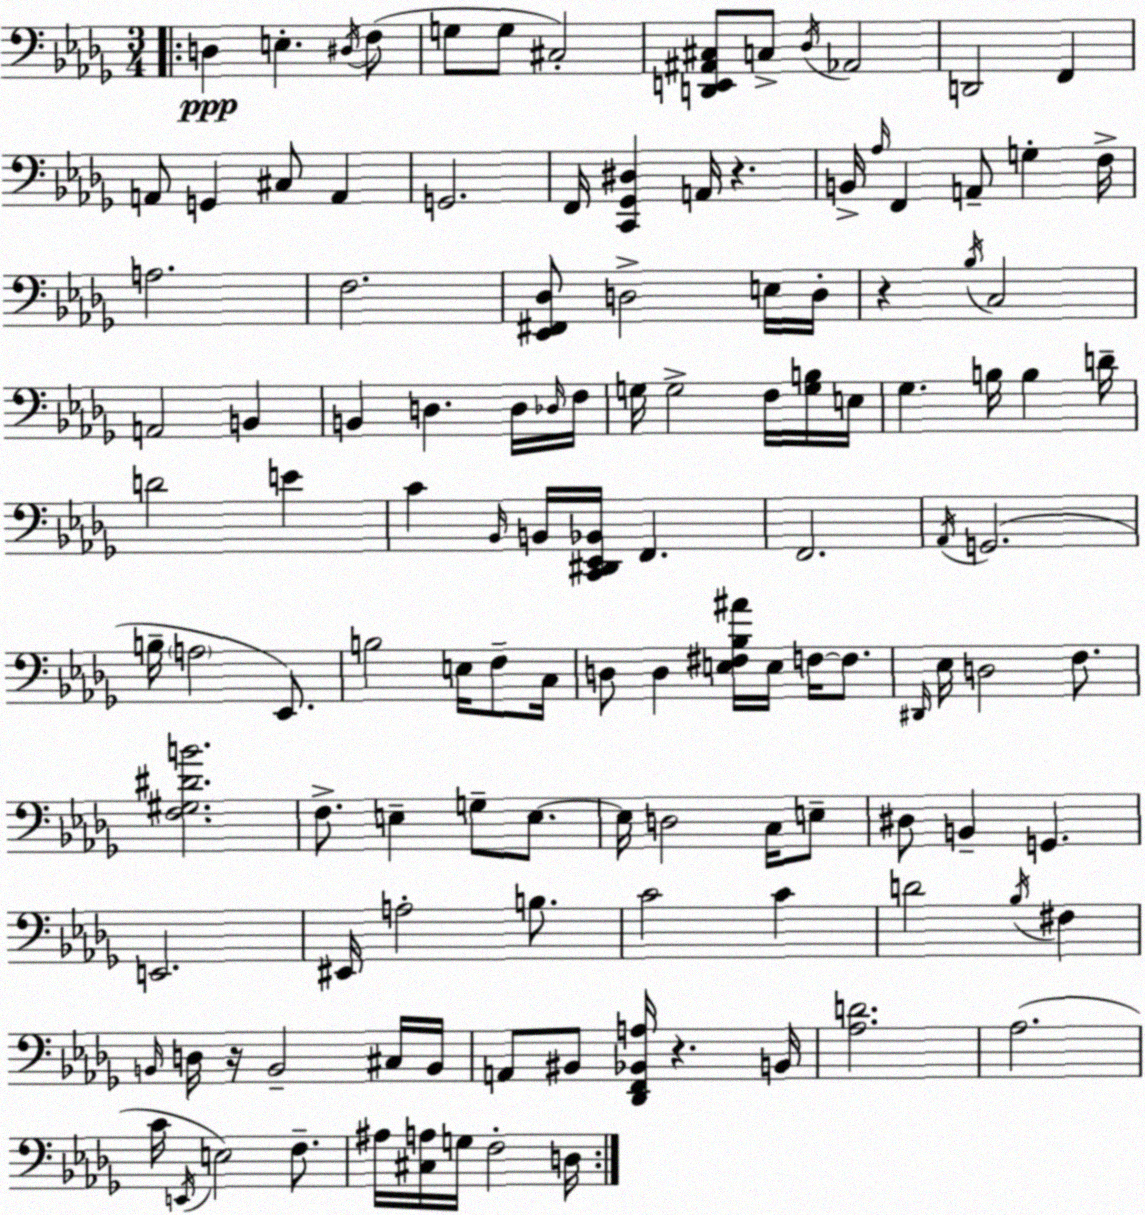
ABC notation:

X:1
T:
M:3/4
L:1/8
K:Bbm clef=bass
|: !ppp!=D,2 .=E,3 {/^D,/2} (F, | =G, =G, .^C,4) | [=D,,=E,,^A,,^C,] !accent!=C, {/_D,/2} _A,,4 | =D,,4 F,,2 |
=A,, =G,,2 ^C, =A,,2 | =G,,6 | F,,/2 [C,,G,,^D,]2 =A,,/2 z3 | !accent!=B,,/2 {A,/2} F,,2 !tenuto!=A,, .=G,2 !accent!F,/2 |
=A,6 | F,6 | [E,,^F,,D,] !accent!=D,4 =E,/2 .=D,/2 | z2 {/B,/2} C,4 |
=A,,4 =B,,2 | =B,,2 =D,3 =D,/2 {_D,/2} F,/2 | =G,/2 !accent!=G,4 F,/2 [=G,=B,]/2 =E,/2 | G,3 =B,/2 =B,2 !tenuto!=D/2 |
=D4 =E2 | C2 {B,,/2} =B,,/2 [C,,^D,,E,,_B,,]/2 F,,3 | F,,6 | {/A,,/2} (=G,,6 |
!tenuto!=B,/2 =A,4 E,,3/2) | =B,4 =E,/2 !tenuto!F, C,/2 | =D, =D,2 [=E,^F,B,^A]/2 =E,/2 =F,/2- =F,3/2 | {^D,,/2} E,/2 =D,4 F,3/2 |
[F,^G,^D=B]6 | !accent!F,3/2 !tenuto!=E,2 !tenuto!=G, =E,3/2- | =E,/2 =D,4 C,/2 !tenuto!=E, | ^D, !tenuto!=B,,2 =G,,3 |
=E,,6 | ^E,,/2 .=A,4 =B,3/2 | C4 C2 | =D4 {/B,/2} ^F,2 |
{=B,,/2} =D,/2 z/2 !tenuto!=B,,4 ^C,/2 =B,,/2 | =A,, ^B,, [D,,F,,_B,,=A,]/2 z3 =B,,/2 | [A,=D]6 | (A,6 |
C/2 {/=E,,/2} =E,4) !tenuto!F,3/2 | ^A,/2 [^C,=A,]/2 =G,/2 .F,4 =D,/2 :|